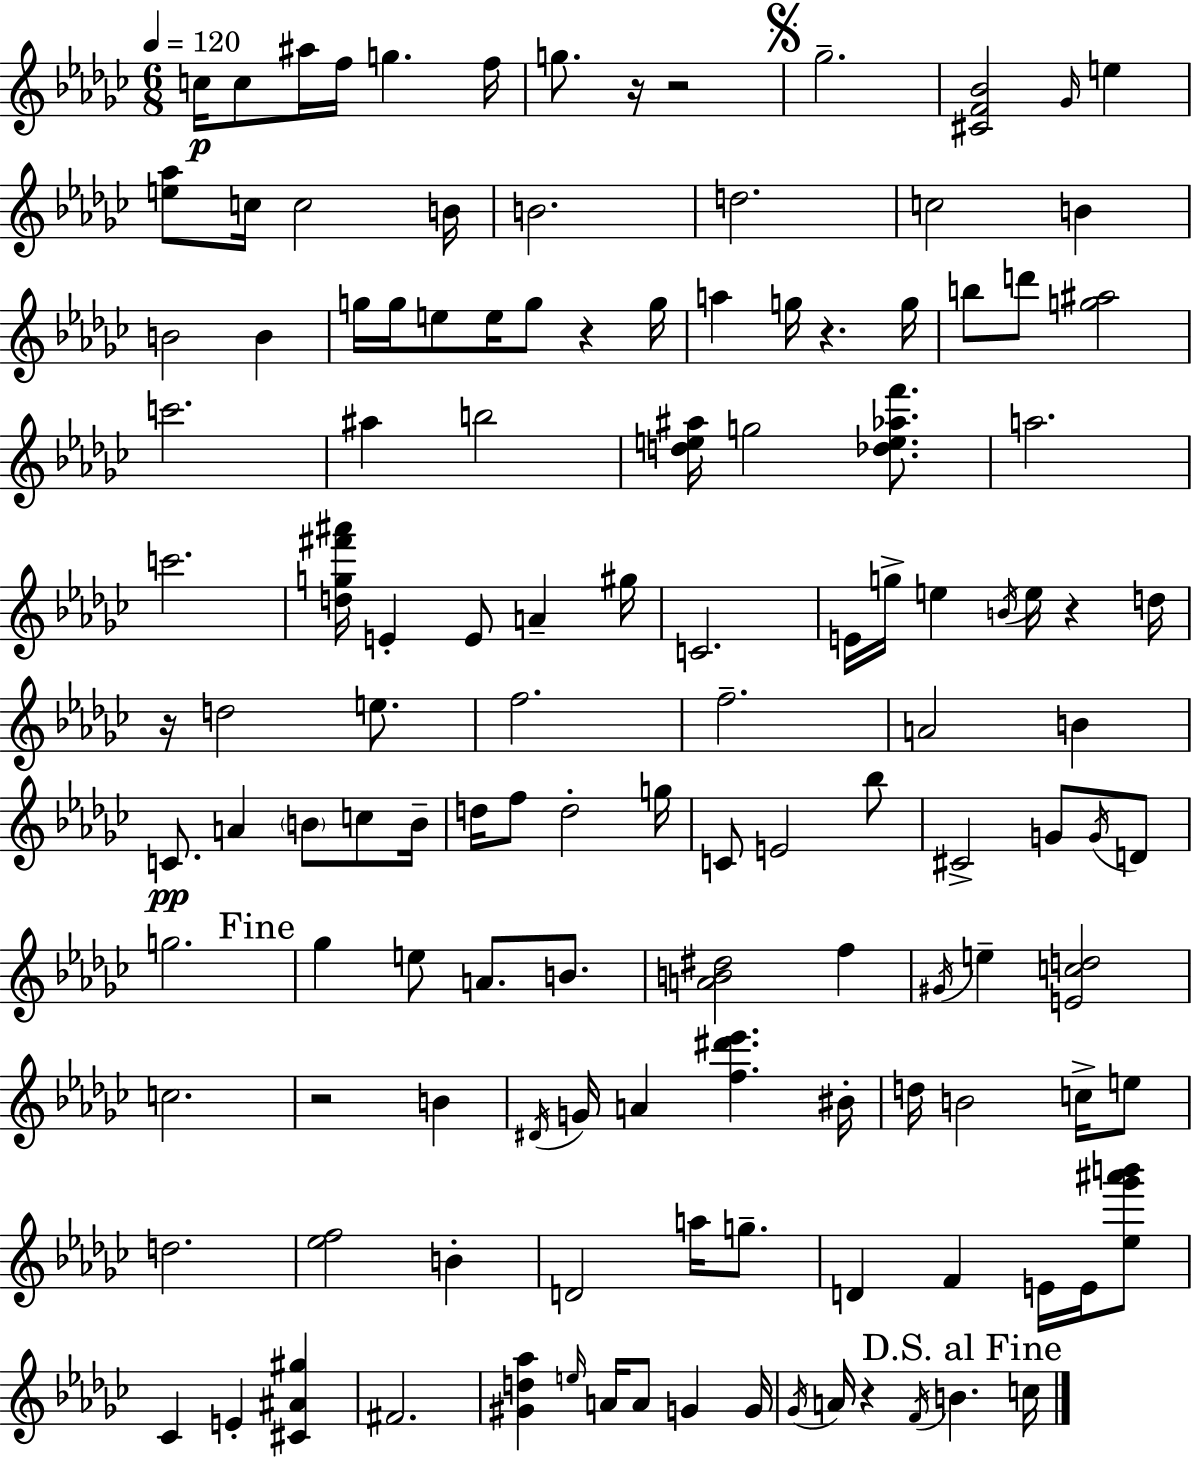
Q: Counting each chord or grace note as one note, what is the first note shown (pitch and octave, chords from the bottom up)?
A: C5